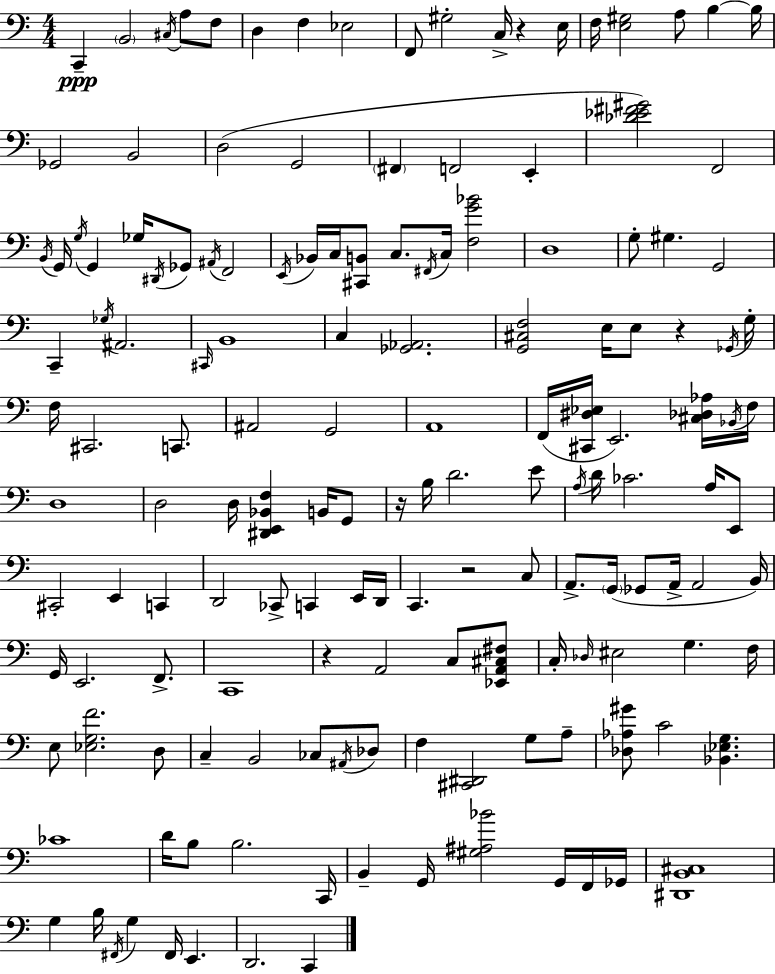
X:1
T:
M:4/4
L:1/8
K:C clef=bass
!ppp!!tenuto!C,,2 B,,4 {/^C,/2} A, F, | D,2 F,2 _E,4 | F,, .^G,4 !accent!C,/2 z2 E,/2 | F,/2 [E,^G,]4 A, B,2- B,/2 |
_G,,4 B,,4 | (D,4 G,,4 | ^F,,2 =F,,4 .E,,2 | [_D_E^F^G]4) =F,,4 |
{/B,,/2} G,,/2 {/G,/2} G,,2 _G,/2 {/^D,,/2} _G,, {/^A,,/2} F,,4 | {/E,,/2} _B,,/2 C,/2 [^C,,=B,,] =C,3/2 {/^F,,/2} =C,/2 [=F,G_B]4 | D,8 | .G, ^G,3 =G,,4 |
!tenuto!C,,2 {/_G,/2} ^A,,6 | {^C,,/2} B,,8 | C,2 [_G,,_A,,]6 | [G,,^C,F,]4 E,/2 E, z2 {/_G,,/2} .=G,/2 |
F,/2 ^C,,6 =C,,3/2 | ^A,,4 G,,4 | A,,8 | (F,,/2 [^C,,^D,_E,]/2 =E,,6) [^C,_D,_A,]/2 {/_B,,/2} F,/2 |
D,8 | D,4 D,/2 [^D,,E,,_B,,F,]2 =B,,/2 G,, | z/2 B,/2 D6 E | {/A,/2} D/2 _C6 A,/2 E,, |
.^C,,4 E,,2 =C,,2 | D,,4 !accent!_C,, =C,,2 E,,/2 D,,/2 | C,,3 z4 C, | !accent!A,,3/2 (G,,/2 _G,, !accent!A,,/2 A,,4 B,,/2) |
G,,/2 E,,6 !accent!F,,3/2 | C,,8 | z2 A,,4 C, [_E,,A,,^C,^F,] | .C,/2 {_D,/2} ^E,4 G,3 F,/2 |
E, [_E,G,F]6 D, | !tenuto!C,2 B,,4 _C, {/^A,,/2} _D, | F,2 [^C,,^D,,]4 G, !tenuto!A, | [_D,_A,^G] C4 [_B,,_E,=G,]3 |
_C8 | D/2 B, B,6 C,,/2 | !tenuto!B,,2 G,,/2 [^G,^A,_B]4 =G,,/2 F,,/2 _G,,/2 | [^D,,B,,^C,]8 |
G,2 B,/2 {/^F,,/2} G,2 ^F,,/2 E,,3 | D,,6 C,,2 |]